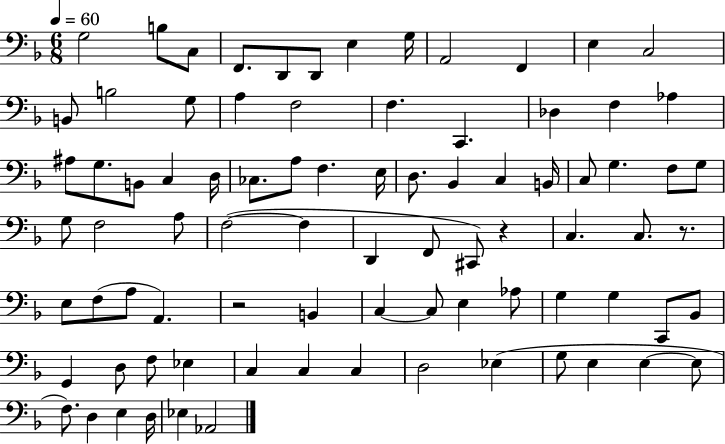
G3/h B3/e C3/e F2/e. D2/e D2/e E3/q G3/s A2/h F2/q E3/q C3/h B2/e B3/h G3/e A3/q F3/h F3/q. C2/q. Db3/q F3/q Ab3/q A#3/e G3/e. B2/e C3/q D3/s Cb3/e. A3/e F3/q. E3/s D3/e. Bb2/q C3/q B2/s C3/e G3/q. F3/e G3/e G3/e F3/h A3/e F3/h F3/q D2/q F2/e C#2/e R/q C3/q. C3/e. R/e. E3/e F3/e A3/e A2/q. R/h B2/q C3/q C3/e E3/q Ab3/e G3/q G3/q C2/e Bb2/e G2/q D3/e F3/e Eb3/q C3/q C3/q C3/q D3/h Eb3/q G3/e E3/q E3/q E3/e F3/e. D3/q E3/q D3/s Eb3/q Ab2/h